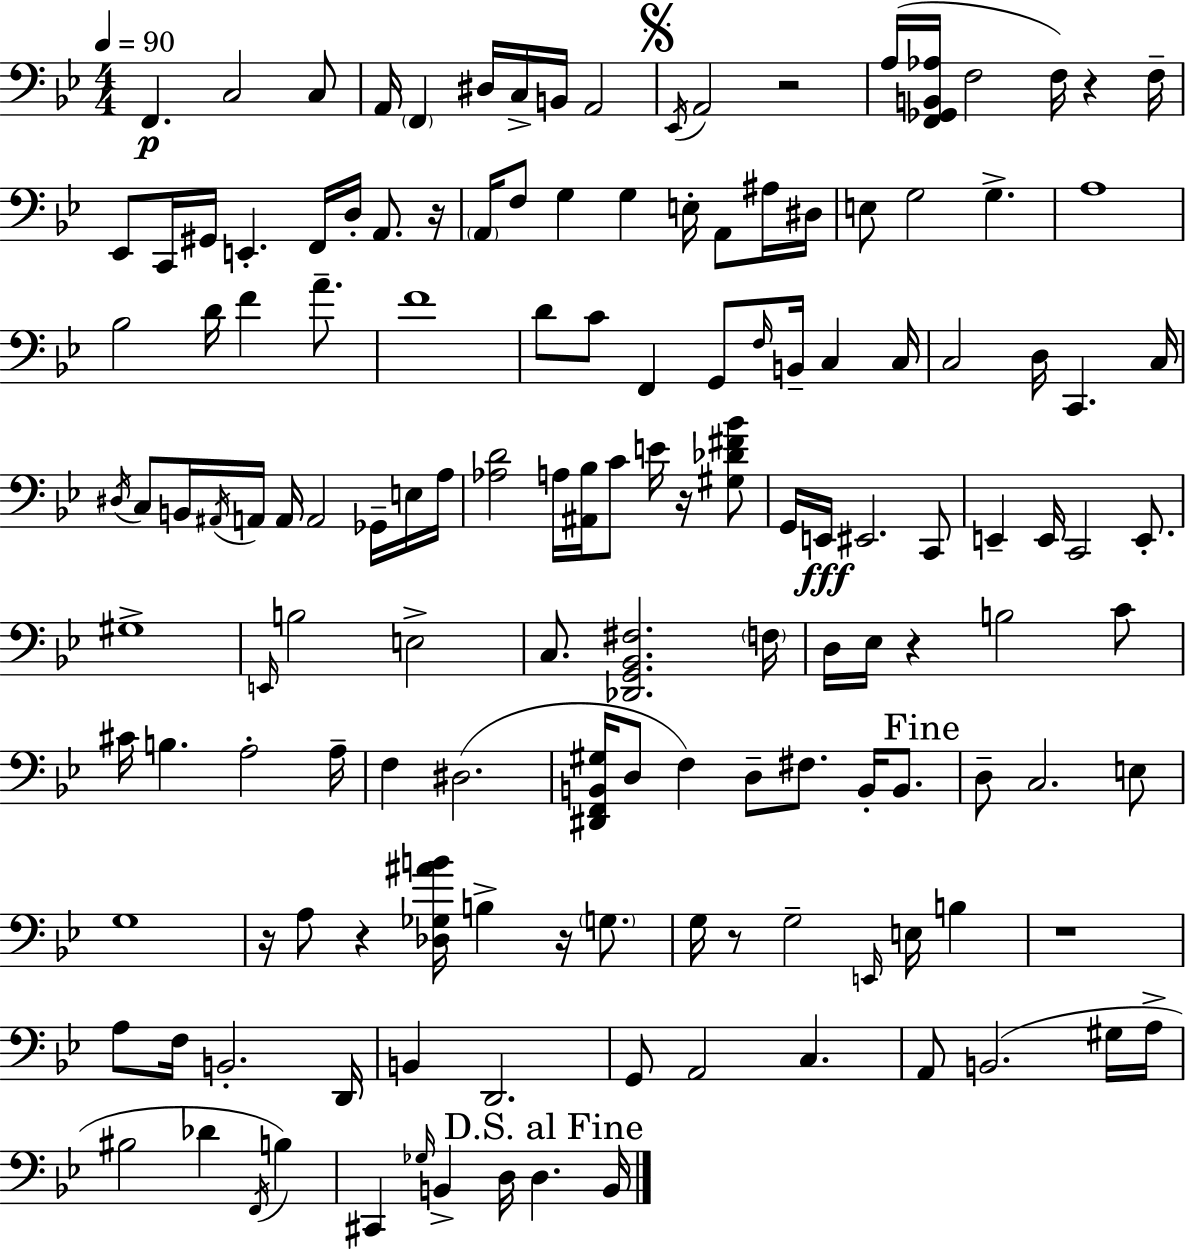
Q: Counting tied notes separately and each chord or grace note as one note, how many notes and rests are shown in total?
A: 146